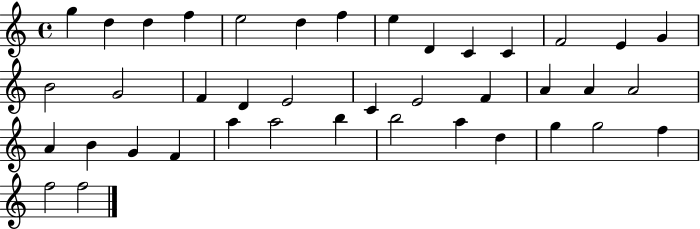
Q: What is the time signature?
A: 4/4